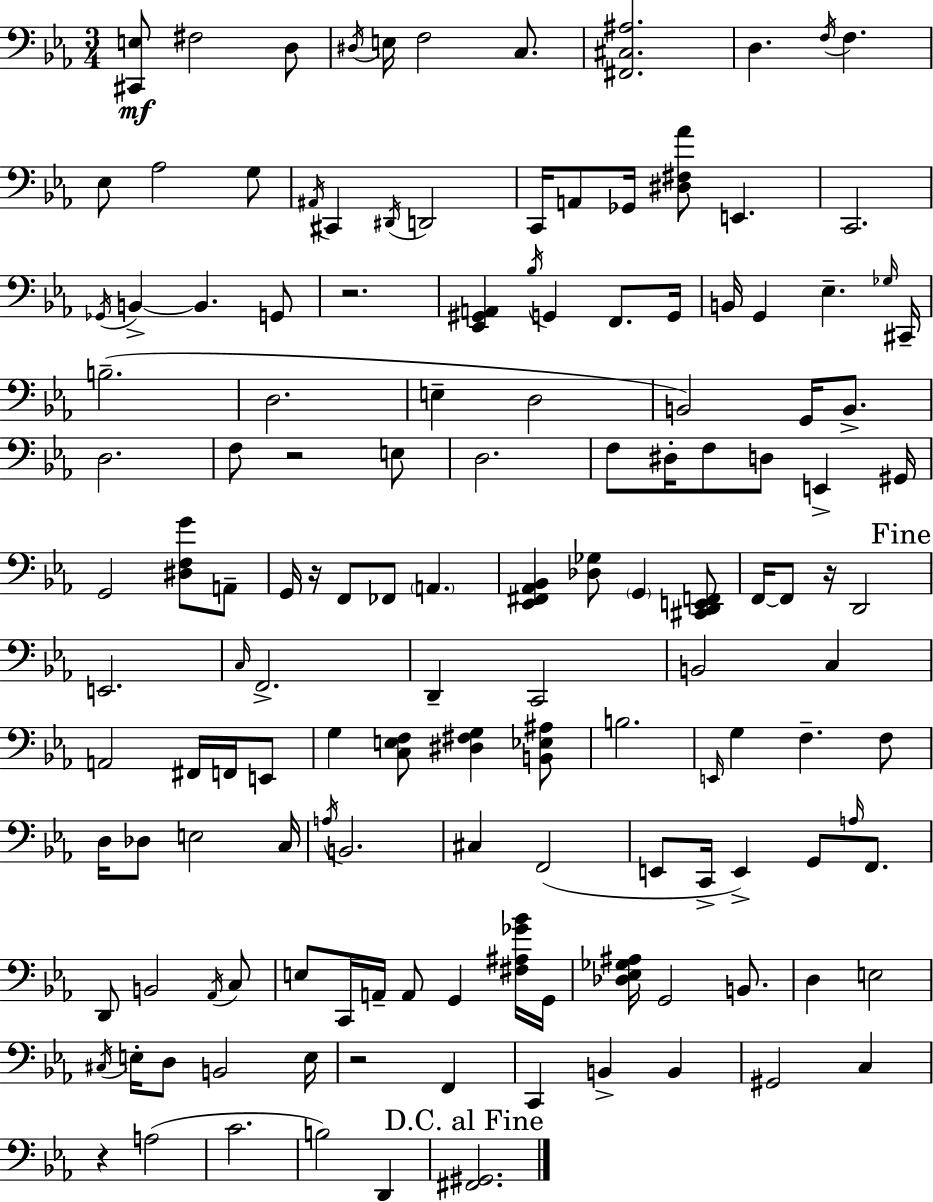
X:1
T:
M:3/4
L:1/8
K:Cm clef=bass
!mf![^C,,=E,] ^F,4 D, | {/^D,/2} =E,/2 F,4 C,3/2 | [^F,,^C,^A,]6 | D,3 {/F,/2} F,3 |
E, A,4 G, | {/^A,,/2} ^C,,2 {/^D,,/2} =D,,4 | C,,/2 =A,, _G,,/2 [^D,^F,_A] =E,,3 | C,,6 |
{/_G,,/2} !accent!=B,,2- =B,,3 =G,, | z6 | [E,,^G,,=A,,]2 {/B,/2} =G,,2 F,,3/2 =G,,/2 | =B,,/2 G,,2 !tenuto!E,3 {_G,/2} !tenuto!^C,,/2 |
(!tenuto!=B,6 | D,6 | !tenuto!=E,2 D,4 | =B,,4) G,,/2 !accent!=B,,3/2 |
D,6 | F, z4 =E, | D,6 | F, .^D,/2 F, =D, !accent!=E,,2 ^G,,/2 |
G,,4 [^D,F,G] !tenuto!=A,, | G,,/2 z/2 F,, _F,, =A,,3 | [E,,^F,,A,,B,,]2 [_D,_G,] =G,,2 [^C,,=D,,=E,,=F,,] | F,,/2- F,, z/2 D,,4 "^Fine"|
=E,,6 | {C,/2} !accent!F,,6 | !tenuto!D,,2 C,,4 | =B,,4 C,2 |
=A,,4 ^F,,/2 =F,,/2 =E,, | G,2 [C,=E,F,] [^D,^F,G,]2 [=B,,_E,^A,] | =B,6 | {=E,,/2} G,2 !tenuto!F,3 F, |
D,/2 _D, =E,4 C,/2 | {/=A,/2} =B,,6 | ^C,2 (F,,4 | =E,, !accent!C,,/2 !accent!=E,,2) G,, {=A,/2} F,,3/2 |
D,, =B,,4 {/A,,/2} C, | =E, C,,/2 !tenuto!=A,,/2 =A,, G,,2 [^F,^A,_GB]/2 =G,,/2 | [_D,E,_G,^A,]/2 =G,,4 =B,,3/2 | D,2 =E,4 |
{/^C,/2} .=E,/2 D, =B,,4 =E,/2 | z4 F,,2 | C,,2 !accent!=B,,2 =B,,2 | ^G,,4 C,2 |
z2 (=A,4 | C6 | =B,4) D,,2 | [^F,,^G,,]6 "^D.C. al Fine"|]